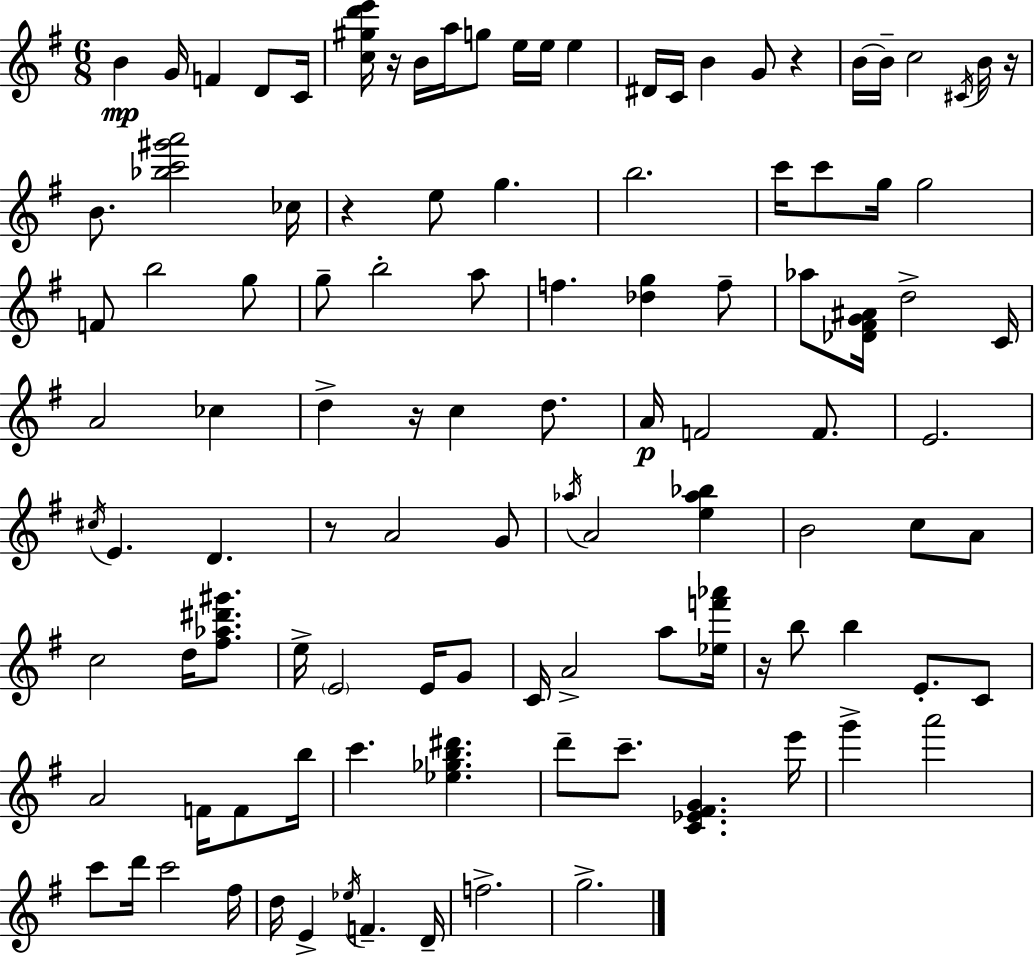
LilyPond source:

{
  \clef treble
  \numericTimeSignature
  \time 6/8
  \key g \major
  b'4\mp g'16 f'4 d'8 c'16 | <c'' gis'' d''' e'''>16 r16 b'16 a''16 g''8 e''16 e''16 e''4 | dis'16 c'16 b'4 g'8 r4 | b'16~ b'16-- c''2 \acciaccatura { cis'16 } b'16 r16 | \break b'8. <bes'' c''' gis''' a'''>2 ces''16 | r4 e''8 g''4. | b''2. | c'''16 c'''8 g''16 g''2 | \break f'8 b''2 g''8 | g''8-- b''2-. a''8 | f''4. <des'' g''>4 f''8-- | aes''8 <des' fis' g' ais'>16 d''2-> c'16 | \break a'2 ces''4 | d''4-> r16 c''4 d''8. | a'16\p f'2 f'8. | e'2. | \break \acciaccatura { cis''16 } e'4. d'4. | r8 a'2 g'8 | \acciaccatura { aes''16 } a'2 <e'' aes'' bes''>4 | b'2 c''8 a'8 | \break c''2 d''16 <fis'' aes'' dis''' gis'''>8. | e''16-> \parenthesize e'2 e'16 g'8 | c'16 a'2-> a''8 <ees'' f''' aes'''>16 | r16 b''8 b''4 e'8.-. c'8 | \break a'2 f'16 f'8 b''16 | c'''4. <ees'' ges'' b'' dis'''>4. | d'''8-- c'''8.-- <c' ees' fis' g'>4. e'''16 | g'''4-> a'''2 | \break c'''8 d'''16 c'''2 fis''16 | d''16 e'4-> \acciaccatura { ees''16 } f'4.-- d'16-- | f''2.-> | g''2.-> | \break \bar "|."
}